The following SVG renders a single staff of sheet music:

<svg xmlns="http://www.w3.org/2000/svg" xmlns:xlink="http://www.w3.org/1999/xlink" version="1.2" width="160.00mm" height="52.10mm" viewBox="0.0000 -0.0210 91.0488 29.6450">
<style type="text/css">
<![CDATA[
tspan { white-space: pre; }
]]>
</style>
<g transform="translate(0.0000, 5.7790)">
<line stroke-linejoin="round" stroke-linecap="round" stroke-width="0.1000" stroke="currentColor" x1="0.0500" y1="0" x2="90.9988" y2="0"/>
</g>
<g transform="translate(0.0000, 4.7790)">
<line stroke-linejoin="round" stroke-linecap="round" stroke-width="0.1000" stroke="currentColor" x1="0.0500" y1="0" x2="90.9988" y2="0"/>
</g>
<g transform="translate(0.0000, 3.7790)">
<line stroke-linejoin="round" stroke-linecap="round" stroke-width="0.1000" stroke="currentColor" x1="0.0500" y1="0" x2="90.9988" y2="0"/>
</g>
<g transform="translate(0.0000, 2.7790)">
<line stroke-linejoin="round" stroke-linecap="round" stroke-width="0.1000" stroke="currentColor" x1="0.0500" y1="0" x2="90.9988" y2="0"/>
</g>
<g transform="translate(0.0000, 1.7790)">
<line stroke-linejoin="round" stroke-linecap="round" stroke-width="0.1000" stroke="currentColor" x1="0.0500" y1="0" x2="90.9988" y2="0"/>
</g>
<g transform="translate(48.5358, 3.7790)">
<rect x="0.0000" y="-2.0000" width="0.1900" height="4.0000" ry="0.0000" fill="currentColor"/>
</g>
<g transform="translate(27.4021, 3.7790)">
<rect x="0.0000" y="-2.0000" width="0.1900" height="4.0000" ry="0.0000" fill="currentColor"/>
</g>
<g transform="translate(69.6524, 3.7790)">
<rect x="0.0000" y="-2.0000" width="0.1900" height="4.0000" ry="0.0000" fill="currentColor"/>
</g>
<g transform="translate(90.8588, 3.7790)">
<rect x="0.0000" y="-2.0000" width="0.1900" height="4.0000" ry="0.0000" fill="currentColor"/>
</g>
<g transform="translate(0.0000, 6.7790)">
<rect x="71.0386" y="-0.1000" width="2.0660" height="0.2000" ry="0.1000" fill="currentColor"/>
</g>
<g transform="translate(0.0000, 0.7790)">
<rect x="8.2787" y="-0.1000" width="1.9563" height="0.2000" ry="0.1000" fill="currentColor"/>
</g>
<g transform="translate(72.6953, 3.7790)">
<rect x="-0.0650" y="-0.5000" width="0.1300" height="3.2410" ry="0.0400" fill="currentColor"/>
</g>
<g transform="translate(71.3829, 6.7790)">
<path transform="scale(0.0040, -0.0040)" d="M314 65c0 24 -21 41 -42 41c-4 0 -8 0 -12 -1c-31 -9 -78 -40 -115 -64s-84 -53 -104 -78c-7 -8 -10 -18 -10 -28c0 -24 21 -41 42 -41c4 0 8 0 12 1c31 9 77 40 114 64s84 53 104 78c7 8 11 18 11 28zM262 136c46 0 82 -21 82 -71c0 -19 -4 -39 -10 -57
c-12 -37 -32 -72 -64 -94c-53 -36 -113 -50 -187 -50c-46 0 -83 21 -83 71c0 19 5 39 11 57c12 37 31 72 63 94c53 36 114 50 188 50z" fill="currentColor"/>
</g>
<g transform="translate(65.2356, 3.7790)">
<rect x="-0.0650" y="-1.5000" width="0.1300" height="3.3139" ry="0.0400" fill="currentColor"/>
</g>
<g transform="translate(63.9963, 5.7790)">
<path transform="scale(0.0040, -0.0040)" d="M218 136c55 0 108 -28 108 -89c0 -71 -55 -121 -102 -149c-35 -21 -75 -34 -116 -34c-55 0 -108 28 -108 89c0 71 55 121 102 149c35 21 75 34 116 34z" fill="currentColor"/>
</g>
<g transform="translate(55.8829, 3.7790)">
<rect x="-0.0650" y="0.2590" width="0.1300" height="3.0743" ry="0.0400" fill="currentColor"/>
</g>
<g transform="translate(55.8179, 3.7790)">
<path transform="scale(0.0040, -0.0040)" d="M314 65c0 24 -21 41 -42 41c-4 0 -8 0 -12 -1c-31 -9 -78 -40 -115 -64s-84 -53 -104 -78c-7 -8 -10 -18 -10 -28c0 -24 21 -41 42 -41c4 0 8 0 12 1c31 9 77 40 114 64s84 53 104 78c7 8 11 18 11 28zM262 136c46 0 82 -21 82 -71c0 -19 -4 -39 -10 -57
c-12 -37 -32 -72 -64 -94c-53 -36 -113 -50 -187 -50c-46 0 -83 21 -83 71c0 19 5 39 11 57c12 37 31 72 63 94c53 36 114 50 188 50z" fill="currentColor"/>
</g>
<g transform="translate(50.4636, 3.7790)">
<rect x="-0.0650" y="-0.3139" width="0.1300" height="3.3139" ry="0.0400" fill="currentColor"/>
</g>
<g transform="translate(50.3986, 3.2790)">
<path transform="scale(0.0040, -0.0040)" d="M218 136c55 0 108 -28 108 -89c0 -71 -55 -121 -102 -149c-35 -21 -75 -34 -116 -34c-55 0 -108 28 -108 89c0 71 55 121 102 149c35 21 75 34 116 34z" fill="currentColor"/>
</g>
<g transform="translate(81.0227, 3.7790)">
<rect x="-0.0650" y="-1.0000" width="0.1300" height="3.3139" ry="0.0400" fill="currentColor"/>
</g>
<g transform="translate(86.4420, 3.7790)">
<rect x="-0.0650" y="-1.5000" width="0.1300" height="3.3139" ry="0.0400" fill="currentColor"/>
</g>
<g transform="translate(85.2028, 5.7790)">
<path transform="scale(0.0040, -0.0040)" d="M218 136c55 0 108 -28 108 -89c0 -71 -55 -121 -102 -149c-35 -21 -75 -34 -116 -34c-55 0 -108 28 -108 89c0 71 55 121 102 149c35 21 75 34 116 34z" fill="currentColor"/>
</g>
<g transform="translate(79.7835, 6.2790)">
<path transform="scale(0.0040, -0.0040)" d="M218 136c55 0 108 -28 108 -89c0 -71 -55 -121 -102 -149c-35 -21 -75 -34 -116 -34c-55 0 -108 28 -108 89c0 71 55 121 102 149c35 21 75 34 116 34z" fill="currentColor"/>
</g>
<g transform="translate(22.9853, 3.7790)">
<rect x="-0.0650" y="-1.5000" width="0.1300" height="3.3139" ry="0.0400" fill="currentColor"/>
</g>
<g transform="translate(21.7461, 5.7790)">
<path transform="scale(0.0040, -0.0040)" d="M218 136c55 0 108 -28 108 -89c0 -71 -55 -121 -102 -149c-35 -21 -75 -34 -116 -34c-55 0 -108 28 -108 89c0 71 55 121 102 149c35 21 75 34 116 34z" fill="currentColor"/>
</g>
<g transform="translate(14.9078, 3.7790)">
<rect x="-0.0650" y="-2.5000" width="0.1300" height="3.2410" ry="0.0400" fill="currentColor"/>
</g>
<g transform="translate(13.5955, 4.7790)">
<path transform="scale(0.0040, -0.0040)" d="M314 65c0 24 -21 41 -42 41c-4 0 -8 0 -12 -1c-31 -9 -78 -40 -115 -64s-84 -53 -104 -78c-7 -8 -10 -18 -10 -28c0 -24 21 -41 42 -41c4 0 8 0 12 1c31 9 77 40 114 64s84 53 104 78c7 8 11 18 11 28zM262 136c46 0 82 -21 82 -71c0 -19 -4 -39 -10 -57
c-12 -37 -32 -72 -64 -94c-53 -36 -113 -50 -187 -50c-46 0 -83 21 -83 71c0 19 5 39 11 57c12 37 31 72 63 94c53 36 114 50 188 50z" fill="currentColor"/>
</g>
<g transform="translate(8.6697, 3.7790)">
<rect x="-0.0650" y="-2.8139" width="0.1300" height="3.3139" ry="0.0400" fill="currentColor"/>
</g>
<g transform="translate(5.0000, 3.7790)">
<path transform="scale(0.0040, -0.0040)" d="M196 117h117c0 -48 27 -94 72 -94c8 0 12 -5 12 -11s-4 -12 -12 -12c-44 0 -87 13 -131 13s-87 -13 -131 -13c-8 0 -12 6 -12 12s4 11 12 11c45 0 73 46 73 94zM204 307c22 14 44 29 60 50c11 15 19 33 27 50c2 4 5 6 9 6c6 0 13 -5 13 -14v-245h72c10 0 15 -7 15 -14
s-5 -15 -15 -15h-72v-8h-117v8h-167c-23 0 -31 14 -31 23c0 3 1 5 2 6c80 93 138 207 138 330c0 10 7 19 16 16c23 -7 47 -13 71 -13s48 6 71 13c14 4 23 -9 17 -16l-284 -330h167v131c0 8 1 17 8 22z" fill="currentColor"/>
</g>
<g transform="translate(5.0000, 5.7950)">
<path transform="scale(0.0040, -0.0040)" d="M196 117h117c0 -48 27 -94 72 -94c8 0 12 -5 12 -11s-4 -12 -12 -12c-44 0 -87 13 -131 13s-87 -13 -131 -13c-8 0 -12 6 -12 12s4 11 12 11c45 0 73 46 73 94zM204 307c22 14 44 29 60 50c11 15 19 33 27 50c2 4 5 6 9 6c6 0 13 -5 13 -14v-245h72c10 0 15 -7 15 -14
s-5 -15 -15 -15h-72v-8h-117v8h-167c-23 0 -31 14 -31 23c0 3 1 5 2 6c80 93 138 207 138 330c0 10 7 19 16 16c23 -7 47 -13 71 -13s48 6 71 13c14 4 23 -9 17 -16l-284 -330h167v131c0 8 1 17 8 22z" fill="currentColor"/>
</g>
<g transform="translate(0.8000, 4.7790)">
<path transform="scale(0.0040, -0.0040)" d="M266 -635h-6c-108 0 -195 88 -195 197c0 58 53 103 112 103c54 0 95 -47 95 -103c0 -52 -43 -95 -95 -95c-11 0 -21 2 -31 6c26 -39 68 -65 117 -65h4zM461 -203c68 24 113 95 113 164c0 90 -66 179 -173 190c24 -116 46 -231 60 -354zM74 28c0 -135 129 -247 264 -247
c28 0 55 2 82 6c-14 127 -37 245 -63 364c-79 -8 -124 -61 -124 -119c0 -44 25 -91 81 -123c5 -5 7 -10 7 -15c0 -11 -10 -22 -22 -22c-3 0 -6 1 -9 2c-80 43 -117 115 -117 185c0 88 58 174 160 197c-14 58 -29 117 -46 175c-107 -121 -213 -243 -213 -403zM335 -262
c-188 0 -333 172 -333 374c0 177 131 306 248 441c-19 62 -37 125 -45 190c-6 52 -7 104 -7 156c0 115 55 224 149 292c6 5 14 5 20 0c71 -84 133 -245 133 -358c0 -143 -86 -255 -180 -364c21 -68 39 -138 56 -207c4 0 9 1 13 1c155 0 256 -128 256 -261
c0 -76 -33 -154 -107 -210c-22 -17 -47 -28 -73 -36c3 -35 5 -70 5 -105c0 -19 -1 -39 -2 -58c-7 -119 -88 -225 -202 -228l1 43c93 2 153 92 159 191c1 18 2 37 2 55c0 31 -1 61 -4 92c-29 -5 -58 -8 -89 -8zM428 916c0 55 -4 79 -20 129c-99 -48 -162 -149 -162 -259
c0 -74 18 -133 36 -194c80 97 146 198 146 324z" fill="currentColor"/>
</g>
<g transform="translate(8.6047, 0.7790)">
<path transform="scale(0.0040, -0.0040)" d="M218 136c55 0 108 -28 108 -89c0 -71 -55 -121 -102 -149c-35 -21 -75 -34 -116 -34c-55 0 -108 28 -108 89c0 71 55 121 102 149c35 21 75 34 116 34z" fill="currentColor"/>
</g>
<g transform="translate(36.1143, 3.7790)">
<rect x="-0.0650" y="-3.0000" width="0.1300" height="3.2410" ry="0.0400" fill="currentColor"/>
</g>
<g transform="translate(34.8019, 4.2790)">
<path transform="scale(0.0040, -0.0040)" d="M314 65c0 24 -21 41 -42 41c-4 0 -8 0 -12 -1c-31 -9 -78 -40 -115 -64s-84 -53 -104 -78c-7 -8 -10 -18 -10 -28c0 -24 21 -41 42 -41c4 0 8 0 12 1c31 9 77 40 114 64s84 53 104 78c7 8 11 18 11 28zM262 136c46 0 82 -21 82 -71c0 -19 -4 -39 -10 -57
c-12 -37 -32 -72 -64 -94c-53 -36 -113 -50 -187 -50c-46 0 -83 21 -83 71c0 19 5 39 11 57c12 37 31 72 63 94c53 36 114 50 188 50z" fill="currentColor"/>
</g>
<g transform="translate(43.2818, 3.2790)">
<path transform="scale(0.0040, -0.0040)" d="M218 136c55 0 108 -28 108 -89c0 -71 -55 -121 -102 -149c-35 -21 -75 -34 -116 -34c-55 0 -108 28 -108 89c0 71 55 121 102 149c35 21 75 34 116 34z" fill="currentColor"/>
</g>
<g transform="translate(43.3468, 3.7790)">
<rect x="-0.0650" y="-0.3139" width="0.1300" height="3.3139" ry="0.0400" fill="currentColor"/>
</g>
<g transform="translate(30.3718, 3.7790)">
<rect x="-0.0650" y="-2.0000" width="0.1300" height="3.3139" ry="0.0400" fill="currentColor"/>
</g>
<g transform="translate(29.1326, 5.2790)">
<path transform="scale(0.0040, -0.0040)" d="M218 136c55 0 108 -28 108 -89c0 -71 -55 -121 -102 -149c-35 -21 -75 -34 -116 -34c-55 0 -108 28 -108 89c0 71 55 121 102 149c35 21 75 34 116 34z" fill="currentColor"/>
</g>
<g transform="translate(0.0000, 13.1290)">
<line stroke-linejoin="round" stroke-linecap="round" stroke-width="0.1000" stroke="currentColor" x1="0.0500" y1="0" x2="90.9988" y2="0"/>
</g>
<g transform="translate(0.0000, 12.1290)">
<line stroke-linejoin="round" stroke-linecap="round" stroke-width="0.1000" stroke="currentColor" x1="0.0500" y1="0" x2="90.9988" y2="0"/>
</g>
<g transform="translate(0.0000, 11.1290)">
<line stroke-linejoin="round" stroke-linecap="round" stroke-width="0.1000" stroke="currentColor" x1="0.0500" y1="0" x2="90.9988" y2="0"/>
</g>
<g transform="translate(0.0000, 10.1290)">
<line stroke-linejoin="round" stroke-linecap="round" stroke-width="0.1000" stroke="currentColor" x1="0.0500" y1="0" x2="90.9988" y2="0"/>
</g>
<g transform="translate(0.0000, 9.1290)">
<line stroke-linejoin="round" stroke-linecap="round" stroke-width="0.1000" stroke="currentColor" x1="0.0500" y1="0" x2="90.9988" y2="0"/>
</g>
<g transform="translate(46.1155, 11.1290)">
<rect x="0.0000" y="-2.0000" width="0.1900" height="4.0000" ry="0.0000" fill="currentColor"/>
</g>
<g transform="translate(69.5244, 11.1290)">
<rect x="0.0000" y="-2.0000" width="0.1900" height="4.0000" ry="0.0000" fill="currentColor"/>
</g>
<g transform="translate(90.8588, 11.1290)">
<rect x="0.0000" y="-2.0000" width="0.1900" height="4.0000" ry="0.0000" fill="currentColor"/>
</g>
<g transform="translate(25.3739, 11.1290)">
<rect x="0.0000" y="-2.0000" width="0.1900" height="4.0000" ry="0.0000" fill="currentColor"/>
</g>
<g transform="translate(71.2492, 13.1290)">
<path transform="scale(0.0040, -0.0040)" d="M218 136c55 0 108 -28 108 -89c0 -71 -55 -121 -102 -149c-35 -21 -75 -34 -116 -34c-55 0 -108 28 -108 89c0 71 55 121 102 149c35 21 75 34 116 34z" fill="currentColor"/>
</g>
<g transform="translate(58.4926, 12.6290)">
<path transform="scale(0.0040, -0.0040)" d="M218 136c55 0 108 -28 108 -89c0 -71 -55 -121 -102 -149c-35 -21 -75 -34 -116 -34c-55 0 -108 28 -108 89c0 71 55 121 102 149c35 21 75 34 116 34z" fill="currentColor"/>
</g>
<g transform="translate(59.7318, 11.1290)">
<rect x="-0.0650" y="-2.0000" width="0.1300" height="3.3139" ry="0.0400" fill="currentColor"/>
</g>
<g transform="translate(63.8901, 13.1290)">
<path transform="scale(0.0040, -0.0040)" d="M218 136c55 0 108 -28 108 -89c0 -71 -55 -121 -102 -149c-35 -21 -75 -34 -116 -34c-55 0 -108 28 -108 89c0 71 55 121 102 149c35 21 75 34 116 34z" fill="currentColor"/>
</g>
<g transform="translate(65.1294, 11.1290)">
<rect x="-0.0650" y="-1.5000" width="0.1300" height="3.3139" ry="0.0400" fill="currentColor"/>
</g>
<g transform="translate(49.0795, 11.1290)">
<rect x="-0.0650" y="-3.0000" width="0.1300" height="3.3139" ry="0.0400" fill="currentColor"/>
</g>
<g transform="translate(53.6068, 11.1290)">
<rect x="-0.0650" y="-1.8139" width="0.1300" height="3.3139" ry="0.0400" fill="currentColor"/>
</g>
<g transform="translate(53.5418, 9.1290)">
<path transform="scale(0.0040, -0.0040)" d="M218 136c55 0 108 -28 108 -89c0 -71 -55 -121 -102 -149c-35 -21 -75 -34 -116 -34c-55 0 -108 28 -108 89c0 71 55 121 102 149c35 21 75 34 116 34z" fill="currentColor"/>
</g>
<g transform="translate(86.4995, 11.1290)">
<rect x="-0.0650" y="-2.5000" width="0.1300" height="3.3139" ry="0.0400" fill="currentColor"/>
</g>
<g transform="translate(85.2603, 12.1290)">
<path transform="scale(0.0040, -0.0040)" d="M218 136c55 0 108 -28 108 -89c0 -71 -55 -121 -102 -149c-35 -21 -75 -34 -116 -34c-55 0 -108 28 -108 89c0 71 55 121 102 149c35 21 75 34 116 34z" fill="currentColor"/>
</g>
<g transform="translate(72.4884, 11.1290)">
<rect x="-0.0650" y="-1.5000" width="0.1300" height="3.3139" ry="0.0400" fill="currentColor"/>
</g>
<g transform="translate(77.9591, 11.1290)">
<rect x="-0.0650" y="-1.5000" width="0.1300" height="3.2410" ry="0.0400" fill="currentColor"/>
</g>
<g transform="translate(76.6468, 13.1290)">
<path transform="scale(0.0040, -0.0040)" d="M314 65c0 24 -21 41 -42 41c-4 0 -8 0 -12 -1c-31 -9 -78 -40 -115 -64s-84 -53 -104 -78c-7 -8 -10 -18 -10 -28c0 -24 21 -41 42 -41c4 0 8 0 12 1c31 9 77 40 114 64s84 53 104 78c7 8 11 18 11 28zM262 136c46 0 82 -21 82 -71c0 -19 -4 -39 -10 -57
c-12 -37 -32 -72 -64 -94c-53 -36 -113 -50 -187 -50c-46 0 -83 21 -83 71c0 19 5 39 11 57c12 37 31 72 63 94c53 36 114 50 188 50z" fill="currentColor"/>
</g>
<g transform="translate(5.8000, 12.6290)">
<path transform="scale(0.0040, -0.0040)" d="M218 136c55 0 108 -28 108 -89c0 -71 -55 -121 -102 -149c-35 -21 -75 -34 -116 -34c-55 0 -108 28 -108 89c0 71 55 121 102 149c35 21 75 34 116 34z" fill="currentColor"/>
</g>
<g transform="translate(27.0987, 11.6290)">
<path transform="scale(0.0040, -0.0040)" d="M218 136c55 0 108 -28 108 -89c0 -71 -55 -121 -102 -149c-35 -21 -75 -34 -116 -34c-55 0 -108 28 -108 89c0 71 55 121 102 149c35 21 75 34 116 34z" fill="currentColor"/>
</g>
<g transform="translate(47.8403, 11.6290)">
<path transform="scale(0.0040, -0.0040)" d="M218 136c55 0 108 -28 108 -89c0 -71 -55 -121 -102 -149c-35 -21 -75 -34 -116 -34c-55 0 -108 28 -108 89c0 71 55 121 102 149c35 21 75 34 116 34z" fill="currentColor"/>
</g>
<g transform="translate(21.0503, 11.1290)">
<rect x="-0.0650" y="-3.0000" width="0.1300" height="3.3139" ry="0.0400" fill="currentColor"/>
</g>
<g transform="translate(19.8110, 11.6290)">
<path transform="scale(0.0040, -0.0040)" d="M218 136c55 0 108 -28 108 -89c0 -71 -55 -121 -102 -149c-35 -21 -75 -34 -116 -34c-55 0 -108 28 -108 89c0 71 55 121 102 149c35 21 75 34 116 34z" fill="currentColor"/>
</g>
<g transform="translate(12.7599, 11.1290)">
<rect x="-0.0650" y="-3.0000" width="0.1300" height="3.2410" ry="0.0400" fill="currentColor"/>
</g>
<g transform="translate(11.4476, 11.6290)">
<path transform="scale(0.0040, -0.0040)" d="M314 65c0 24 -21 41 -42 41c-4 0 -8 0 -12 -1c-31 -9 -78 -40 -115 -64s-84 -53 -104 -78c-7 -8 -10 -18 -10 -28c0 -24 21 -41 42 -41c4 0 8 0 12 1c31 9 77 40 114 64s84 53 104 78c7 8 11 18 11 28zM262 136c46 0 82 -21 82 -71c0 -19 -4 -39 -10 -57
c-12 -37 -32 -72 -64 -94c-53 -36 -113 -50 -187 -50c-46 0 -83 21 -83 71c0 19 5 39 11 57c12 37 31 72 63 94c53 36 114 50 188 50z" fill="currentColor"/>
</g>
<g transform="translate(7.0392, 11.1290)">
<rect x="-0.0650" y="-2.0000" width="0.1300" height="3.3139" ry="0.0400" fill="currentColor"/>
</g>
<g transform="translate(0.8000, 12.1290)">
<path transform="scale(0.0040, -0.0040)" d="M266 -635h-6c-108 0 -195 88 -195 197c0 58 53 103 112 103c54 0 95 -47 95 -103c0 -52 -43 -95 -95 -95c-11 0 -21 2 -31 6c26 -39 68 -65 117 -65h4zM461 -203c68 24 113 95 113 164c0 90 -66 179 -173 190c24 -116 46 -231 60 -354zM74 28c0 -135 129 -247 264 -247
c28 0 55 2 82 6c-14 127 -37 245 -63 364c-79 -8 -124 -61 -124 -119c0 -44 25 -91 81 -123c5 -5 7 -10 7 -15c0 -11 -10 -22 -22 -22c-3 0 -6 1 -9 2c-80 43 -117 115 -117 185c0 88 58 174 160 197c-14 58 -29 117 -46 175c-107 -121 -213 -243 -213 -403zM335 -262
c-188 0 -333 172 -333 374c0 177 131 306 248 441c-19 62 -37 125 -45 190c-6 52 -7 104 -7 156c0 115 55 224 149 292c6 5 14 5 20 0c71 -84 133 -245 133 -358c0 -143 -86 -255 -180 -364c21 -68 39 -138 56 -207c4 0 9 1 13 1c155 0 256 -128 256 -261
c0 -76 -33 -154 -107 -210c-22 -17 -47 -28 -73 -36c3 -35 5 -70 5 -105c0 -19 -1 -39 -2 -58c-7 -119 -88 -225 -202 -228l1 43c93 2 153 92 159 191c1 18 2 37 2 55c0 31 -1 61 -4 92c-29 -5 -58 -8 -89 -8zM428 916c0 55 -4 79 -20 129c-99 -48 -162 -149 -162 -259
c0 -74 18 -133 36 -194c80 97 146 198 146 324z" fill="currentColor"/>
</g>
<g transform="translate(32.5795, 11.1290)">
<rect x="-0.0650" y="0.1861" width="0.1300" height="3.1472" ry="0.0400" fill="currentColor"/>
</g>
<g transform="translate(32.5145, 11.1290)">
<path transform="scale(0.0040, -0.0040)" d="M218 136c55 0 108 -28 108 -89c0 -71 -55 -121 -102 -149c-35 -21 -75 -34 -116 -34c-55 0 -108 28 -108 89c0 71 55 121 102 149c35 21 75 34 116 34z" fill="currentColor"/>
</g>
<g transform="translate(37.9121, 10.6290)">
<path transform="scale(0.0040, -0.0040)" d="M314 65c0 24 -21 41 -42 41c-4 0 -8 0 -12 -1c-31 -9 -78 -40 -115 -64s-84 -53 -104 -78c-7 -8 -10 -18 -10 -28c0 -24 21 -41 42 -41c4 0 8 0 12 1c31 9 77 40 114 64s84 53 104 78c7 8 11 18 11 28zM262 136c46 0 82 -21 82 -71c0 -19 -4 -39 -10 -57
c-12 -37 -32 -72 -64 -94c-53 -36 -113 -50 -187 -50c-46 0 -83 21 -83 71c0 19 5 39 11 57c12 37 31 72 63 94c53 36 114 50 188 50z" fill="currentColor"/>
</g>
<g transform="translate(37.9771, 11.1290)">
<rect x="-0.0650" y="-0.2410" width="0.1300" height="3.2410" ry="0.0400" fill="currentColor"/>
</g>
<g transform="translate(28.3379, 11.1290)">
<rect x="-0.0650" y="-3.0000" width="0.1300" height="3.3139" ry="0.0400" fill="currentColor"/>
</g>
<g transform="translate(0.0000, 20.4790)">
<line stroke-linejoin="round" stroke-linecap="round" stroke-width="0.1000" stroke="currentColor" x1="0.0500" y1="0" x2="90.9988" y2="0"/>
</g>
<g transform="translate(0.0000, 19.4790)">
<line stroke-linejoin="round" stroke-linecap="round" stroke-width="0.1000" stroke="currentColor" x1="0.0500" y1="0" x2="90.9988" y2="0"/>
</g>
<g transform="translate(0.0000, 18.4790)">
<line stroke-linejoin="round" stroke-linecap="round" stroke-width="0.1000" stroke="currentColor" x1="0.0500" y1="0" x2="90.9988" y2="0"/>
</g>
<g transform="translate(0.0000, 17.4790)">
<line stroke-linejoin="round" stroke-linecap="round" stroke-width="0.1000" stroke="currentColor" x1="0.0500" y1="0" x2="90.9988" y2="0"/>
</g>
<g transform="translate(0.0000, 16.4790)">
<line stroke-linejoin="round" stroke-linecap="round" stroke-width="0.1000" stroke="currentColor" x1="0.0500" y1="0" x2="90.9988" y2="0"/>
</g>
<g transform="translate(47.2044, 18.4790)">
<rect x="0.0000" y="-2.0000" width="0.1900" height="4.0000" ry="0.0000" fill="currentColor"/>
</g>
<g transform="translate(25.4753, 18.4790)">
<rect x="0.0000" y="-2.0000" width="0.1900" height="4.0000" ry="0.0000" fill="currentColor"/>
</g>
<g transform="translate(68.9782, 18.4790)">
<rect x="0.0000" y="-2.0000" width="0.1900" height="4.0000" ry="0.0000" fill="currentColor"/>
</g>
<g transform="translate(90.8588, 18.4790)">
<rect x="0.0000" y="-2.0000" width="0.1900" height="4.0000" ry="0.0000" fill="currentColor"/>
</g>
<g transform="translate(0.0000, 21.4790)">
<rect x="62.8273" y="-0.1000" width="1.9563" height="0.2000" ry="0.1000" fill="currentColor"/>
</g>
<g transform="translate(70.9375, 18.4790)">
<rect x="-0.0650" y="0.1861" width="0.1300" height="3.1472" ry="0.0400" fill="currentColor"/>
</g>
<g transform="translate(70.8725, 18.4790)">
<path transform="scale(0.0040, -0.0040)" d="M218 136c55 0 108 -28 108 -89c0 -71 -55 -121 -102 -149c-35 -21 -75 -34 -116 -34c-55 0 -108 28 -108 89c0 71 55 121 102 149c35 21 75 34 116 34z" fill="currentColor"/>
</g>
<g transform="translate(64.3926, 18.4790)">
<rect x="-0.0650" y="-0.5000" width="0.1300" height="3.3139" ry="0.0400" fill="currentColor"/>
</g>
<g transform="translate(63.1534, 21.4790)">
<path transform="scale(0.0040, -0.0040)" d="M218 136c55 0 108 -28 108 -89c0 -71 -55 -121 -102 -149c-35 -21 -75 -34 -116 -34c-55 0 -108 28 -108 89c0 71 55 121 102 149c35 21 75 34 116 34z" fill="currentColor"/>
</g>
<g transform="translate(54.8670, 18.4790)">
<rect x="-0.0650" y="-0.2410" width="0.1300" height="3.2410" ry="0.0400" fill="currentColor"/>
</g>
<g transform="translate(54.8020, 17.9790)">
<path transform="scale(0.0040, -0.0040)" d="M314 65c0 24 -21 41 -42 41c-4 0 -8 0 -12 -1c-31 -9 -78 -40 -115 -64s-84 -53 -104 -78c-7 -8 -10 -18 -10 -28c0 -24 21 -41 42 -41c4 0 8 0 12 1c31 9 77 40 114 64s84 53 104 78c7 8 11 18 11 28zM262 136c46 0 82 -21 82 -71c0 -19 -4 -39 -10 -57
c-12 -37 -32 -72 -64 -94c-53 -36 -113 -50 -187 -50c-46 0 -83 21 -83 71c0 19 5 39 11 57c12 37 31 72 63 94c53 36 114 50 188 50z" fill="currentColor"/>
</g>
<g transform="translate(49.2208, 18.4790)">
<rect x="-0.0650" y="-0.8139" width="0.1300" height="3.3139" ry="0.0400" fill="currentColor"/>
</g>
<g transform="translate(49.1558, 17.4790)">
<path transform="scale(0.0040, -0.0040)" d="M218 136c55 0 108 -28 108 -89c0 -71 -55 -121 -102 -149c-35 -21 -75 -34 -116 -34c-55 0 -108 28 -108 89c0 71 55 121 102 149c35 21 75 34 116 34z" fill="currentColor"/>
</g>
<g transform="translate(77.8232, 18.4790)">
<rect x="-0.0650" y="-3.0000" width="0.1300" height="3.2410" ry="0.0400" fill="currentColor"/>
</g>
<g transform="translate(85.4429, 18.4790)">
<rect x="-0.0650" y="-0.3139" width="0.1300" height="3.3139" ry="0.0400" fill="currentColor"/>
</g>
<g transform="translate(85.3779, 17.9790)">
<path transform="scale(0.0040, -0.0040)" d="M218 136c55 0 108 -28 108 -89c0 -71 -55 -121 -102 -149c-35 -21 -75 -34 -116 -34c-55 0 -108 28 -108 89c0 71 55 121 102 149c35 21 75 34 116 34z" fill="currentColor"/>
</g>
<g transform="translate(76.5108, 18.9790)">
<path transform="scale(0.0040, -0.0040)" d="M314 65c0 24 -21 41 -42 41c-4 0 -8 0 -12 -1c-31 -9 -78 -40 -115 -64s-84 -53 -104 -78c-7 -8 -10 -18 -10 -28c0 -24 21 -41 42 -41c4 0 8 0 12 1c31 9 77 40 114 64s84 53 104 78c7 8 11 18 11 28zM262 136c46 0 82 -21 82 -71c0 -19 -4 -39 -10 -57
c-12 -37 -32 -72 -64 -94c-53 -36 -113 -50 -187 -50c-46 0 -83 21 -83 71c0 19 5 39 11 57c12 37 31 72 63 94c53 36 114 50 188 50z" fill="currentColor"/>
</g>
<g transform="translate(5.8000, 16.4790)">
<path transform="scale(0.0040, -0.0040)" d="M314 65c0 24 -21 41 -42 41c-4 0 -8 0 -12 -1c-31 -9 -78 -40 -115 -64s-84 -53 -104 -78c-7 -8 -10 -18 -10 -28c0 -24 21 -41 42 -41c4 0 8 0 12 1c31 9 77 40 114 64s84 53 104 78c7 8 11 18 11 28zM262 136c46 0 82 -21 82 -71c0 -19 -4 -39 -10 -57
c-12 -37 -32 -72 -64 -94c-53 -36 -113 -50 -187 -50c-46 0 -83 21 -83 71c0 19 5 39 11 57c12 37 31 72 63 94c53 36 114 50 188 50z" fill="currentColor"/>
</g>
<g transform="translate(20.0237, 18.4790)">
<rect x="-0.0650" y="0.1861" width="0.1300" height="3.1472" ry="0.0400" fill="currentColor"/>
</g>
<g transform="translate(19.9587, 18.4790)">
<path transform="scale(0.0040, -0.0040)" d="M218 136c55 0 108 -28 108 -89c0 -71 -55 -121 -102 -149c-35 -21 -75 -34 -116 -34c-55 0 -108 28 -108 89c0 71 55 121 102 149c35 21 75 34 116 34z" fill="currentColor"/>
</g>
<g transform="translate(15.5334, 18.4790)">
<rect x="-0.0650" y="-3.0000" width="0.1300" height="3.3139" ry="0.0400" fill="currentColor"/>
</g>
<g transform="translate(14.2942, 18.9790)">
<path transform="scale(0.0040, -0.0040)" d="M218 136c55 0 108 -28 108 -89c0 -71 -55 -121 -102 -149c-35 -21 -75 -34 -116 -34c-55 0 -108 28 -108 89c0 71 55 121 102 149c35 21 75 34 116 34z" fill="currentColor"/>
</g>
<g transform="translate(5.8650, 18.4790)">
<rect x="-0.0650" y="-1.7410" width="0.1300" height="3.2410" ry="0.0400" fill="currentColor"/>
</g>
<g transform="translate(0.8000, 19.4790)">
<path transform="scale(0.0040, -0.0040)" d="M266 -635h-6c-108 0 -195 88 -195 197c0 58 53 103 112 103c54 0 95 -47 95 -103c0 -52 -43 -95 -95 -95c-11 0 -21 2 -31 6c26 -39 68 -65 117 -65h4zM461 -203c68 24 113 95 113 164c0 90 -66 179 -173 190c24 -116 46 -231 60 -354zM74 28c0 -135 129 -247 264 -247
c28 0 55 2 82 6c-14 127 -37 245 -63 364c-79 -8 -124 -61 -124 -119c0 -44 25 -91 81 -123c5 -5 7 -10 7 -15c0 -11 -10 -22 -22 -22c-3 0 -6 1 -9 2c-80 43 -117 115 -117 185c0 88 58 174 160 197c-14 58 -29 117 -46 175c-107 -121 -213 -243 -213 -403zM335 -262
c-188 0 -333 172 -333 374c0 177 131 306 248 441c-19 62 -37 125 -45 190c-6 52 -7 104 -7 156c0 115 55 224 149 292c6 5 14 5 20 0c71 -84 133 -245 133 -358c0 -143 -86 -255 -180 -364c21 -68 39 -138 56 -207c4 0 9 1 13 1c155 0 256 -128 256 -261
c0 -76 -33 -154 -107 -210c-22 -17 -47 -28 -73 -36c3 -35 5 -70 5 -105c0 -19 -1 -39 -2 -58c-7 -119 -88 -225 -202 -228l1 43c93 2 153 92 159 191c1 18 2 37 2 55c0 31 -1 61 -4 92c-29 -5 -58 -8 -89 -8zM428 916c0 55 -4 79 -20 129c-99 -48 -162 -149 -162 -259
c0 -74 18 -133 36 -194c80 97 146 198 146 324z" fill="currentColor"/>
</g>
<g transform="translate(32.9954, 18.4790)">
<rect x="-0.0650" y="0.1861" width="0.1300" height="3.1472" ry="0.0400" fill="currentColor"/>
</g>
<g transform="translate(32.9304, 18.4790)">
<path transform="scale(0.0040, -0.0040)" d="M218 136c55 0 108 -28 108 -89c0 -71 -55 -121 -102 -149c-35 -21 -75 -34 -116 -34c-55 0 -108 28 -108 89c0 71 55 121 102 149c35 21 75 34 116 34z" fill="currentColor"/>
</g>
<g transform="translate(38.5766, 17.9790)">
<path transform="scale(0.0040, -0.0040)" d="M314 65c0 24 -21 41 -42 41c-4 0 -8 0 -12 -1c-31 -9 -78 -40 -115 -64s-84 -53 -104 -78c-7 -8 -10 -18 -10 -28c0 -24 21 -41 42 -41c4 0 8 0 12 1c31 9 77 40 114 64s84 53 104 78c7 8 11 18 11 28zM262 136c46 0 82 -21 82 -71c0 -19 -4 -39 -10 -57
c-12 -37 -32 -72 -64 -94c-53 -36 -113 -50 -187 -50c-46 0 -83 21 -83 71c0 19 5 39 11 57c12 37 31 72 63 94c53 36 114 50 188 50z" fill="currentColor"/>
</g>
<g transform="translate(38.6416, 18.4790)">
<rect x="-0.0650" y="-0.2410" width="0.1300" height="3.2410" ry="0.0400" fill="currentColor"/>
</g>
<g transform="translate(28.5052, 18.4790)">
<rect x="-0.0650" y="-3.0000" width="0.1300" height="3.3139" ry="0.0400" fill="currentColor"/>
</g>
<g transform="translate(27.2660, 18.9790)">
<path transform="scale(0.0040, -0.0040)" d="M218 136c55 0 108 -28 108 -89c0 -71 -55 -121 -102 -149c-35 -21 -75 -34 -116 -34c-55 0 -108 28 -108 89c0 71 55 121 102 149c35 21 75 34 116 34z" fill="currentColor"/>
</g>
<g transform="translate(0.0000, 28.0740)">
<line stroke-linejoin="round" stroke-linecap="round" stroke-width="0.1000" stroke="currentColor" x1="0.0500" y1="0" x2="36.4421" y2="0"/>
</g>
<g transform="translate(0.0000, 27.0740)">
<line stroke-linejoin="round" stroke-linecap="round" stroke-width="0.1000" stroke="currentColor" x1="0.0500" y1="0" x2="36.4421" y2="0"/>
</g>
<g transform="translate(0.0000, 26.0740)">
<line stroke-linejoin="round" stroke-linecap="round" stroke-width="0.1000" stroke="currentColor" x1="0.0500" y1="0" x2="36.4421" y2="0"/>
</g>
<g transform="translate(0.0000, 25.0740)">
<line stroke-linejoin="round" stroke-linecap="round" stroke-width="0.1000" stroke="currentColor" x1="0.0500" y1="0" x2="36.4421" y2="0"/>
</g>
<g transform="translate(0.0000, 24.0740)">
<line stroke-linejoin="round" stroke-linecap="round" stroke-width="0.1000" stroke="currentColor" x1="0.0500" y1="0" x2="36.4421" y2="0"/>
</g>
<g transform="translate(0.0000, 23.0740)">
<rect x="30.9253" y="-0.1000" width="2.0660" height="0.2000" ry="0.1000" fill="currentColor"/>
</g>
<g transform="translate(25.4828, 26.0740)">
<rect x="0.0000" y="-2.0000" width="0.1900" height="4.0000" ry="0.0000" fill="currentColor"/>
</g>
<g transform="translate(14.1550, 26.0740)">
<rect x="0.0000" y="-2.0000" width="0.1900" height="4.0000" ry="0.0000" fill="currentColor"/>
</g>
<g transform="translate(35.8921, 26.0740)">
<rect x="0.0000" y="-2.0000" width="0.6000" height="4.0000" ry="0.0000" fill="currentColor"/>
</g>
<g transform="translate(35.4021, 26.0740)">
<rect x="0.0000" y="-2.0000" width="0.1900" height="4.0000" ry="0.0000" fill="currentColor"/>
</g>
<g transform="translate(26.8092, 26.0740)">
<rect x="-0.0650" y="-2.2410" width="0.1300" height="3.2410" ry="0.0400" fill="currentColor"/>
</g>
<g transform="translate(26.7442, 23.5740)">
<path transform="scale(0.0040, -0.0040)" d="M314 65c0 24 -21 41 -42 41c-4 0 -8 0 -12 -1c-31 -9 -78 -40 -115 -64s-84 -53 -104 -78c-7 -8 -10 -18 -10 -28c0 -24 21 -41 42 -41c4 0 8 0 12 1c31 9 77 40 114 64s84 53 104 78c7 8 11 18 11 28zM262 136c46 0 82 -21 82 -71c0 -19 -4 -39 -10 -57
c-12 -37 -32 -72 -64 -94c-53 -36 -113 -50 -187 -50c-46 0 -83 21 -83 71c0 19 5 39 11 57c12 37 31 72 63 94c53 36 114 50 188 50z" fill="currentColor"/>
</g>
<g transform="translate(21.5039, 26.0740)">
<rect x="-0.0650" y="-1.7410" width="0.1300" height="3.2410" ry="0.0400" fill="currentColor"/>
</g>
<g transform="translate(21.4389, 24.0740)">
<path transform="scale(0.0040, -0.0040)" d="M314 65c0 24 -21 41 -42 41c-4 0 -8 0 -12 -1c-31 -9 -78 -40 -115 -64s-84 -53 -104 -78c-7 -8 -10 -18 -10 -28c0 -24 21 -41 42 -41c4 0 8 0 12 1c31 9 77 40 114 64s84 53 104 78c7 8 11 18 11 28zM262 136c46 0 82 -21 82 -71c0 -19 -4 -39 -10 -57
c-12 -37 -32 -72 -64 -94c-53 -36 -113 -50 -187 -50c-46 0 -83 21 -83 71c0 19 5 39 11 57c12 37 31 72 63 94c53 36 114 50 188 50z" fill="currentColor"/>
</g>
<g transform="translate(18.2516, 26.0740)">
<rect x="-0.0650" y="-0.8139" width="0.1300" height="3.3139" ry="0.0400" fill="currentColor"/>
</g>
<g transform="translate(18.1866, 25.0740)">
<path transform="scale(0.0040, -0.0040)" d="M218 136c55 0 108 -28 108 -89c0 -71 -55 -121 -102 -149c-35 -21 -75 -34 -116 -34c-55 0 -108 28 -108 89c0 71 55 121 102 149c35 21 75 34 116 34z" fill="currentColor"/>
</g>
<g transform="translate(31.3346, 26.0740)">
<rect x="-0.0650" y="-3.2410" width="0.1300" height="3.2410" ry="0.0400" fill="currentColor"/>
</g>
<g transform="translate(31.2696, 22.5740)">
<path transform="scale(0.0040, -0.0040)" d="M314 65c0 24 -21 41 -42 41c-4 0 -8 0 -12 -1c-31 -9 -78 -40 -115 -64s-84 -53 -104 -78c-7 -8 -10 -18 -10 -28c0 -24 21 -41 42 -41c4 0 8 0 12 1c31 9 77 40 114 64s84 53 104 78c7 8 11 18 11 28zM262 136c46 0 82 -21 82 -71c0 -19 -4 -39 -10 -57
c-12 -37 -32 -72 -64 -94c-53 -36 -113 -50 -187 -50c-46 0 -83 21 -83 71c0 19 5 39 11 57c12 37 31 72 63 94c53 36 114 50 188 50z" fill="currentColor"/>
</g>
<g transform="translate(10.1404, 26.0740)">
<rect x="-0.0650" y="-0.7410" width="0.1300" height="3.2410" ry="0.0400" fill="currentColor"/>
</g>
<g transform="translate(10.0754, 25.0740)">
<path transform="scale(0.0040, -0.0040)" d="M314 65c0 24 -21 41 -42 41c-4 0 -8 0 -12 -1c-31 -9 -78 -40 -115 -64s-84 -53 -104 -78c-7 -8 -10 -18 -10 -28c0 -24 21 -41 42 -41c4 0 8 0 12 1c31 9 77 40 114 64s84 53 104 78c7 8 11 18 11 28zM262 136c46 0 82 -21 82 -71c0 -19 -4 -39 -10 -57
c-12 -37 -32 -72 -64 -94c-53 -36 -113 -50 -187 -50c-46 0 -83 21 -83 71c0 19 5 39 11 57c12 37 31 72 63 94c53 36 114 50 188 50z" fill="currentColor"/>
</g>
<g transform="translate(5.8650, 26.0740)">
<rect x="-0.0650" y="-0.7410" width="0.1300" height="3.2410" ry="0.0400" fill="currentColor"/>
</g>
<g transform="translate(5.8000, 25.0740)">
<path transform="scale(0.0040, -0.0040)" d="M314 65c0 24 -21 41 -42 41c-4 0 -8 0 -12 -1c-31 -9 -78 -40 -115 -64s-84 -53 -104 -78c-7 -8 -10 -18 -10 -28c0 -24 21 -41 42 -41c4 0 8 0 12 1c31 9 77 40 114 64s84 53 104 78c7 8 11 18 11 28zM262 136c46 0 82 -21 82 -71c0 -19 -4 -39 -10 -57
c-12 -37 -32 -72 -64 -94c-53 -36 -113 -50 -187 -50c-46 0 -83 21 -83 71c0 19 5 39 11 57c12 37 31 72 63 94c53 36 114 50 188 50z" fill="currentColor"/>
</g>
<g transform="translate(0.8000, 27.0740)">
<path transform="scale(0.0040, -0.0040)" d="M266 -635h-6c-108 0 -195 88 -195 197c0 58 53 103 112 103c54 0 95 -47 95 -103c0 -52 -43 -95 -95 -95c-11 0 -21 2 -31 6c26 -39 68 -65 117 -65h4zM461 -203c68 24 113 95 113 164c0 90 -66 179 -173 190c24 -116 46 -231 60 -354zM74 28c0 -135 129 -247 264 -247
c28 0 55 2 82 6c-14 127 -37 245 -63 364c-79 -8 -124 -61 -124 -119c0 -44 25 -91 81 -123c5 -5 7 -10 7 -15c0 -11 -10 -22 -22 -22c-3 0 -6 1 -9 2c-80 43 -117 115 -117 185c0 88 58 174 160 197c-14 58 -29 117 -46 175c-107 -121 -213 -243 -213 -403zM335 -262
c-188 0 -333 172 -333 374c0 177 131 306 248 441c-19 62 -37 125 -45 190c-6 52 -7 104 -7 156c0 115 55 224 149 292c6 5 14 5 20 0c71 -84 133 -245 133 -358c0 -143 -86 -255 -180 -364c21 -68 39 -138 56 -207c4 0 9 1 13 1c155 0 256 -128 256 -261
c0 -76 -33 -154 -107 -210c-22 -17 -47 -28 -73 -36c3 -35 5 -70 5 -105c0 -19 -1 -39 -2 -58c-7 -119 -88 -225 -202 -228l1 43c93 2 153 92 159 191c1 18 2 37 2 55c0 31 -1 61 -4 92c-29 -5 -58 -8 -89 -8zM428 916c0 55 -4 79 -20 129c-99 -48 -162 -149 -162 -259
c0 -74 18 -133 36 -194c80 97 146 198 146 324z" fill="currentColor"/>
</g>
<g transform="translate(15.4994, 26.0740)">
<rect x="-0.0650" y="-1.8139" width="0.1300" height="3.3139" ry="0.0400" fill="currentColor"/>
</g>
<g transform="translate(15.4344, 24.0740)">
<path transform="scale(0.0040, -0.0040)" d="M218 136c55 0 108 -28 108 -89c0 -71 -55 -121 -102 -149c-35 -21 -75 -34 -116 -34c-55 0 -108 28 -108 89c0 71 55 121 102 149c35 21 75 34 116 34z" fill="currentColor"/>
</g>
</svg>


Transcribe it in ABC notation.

X:1
T:
M:4/4
L:1/8
K:C
a2 G4 E2 | F2 A4 c2 | c2 B4 E2 | C4 D2 E2 |
F2 A4 A2 | A2 B2 c4 | A2 f2 F2 E2 | E2 E4 G2 |
f4 A2 B2 | A2 B2 c4 | d2 c4 C2 | B2 A4 c2 |
d4 d4 | f2 d2 f4 | g4 b4 |]